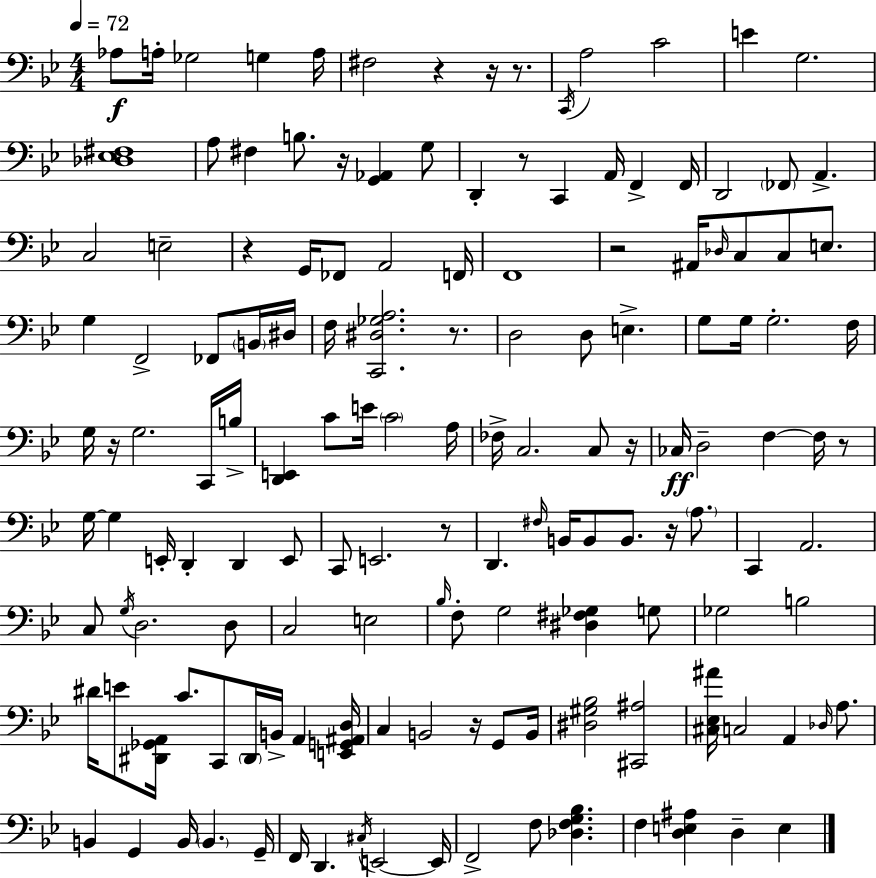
{
  \clef bass
  \numericTimeSignature
  \time 4/4
  \key bes \major
  \tempo 4 = 72
  aes8\f a16-. ges2 g4 a16 | fis2 r4 r16 r8. | \acciaccatura { c,16 } a2 c'2 | e'4 g2. | \break <des ees fis>1 | a8 fis4 b8. r16 <g, aes,>4 g8 | d,4-. r8 c,4 a,16 f,4-> f,16 | d,2 \parenthesize fes,8 a,4.-> | \break c2 e2-- | r4 g,16 fes,8 a,2 f,16 | f,1 | r2 ais,16 \grace { des16 } c8 c8 e8. | \break g4 f,2-> fes,8 \parenthesize b,16 dis16 | f16 <c, dis ges a>2. r8. | d2 d8 e4.-> | g8 g16 g2.-. f16 | \break g16 r16 g2. c,16 b16-> | <d, e,>4 c'8 e'16 \parenthesize c'2 a16 | fes16-> c2. c8 r16 | ces16\ff d2-- f4~ f16 r8 | \break g16~ g4 e,16-. d,4-. d,4 e,8 | c,8 e,2. r8 | d,4. \grace { fis16 } b,16 b,8 b,8. r16 \parenthesize a8. | c,4 a,2. | \break c8 \acciaccatura { g16 } d2. d8 | c2 e2 | \grace { bes16 } f8-. g2 <dis fis ges>4 g8 | ges2 b2 | \break dis'16 e'8 <dis, ges, a,>16 c'8. c,8 \parenthesize dis,16 b,16-> a,4 <e, g, ais, d>16 | c4 b,2 r16 g,8 b,16 | <dis gis bes>2 <cis, ais>2 | <cis ees ais'>16 c2 a,4 \grace { des16 } a8. | \break b,4 g,4 b,16 \parenthesize b,4. g,16-- | f,16 d,4. \acciaccatura { cis16 } e,2~ e,16 | f,2-> f8 <des f g bes>4. | f4 <d e ais>4 d4-- e4 | \break \bar "|."
}